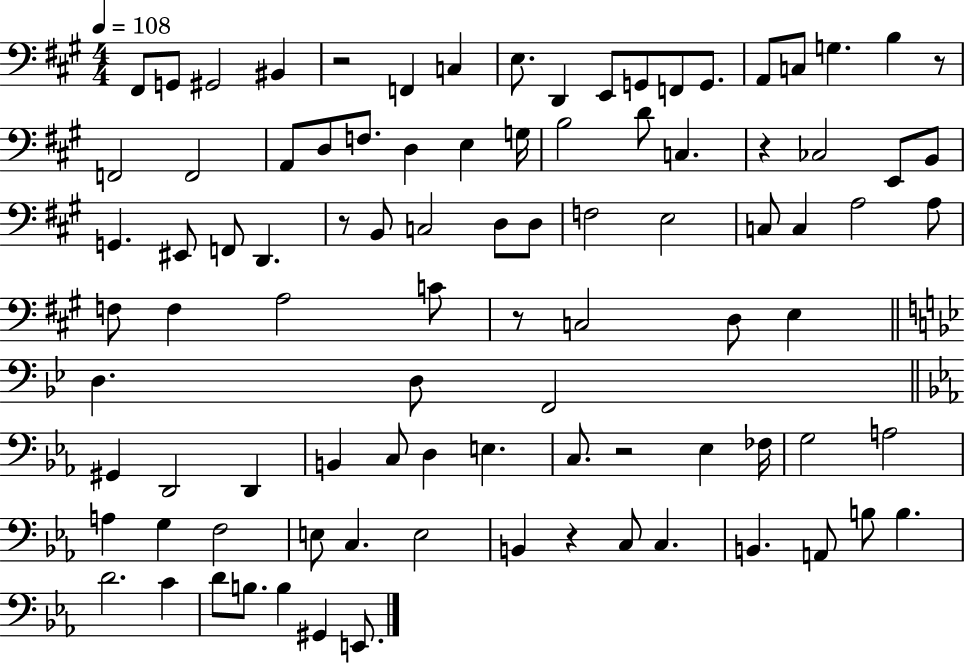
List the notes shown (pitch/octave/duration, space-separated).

F#2/e G2/e G#2/h B#2/q R/h F2/q C3/q E3/e. D2/q E2/e G2/e F2/e G2/e. A2/e C3/e G3/q. B3/q R/e F2/h F2/h A2/e D3/e F3/e. D3/q E3/q G3/s B3/h D4/e C3/q. R/q Cb3/h E2/e B2/e G2/q. E#2/e F2/e D2/q. R/e B2/e C3/h D3/e D3/e F3/h E3/h C3/e C3/q A3/h A3/e F3/e F3/q A3/h C4/e R/e C3/h D3/e E3/q D3/q. D3/e F2/h G#2/q D2/h D2/q B2/q C3/e D3/q E3/q. C3/e. R/h Eb3/q Fb3/s G3/h A3/h A3/q G3/q F3/h E3/e C3/q. E3/h B2/q R/q C3/e C3/q. B2/q. A2/e B3/e B3/q. D4/h. C4/q D4/e B3/e. B3/q G#2/q E2/e.